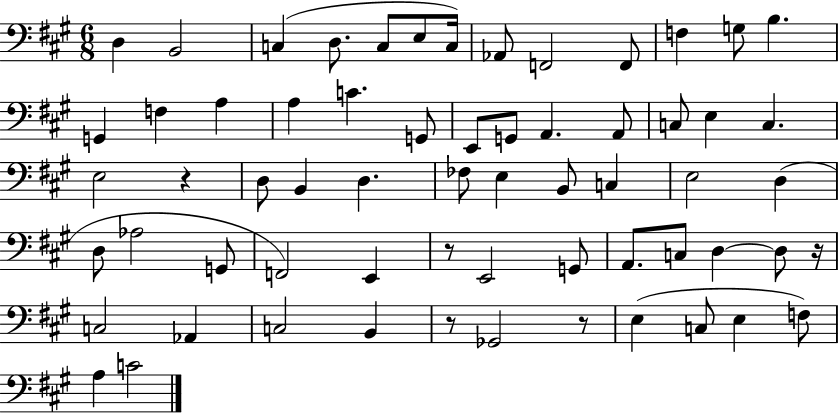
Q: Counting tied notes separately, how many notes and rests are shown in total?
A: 63